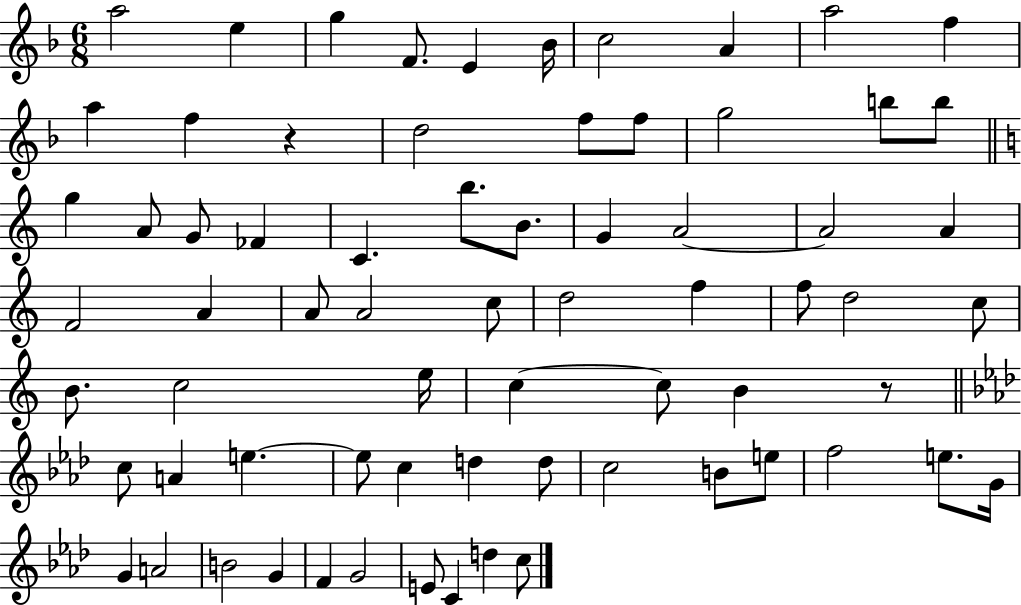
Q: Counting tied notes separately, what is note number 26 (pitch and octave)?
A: G4